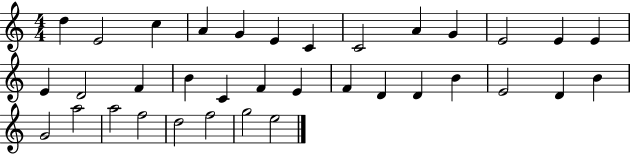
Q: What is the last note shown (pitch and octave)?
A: E5